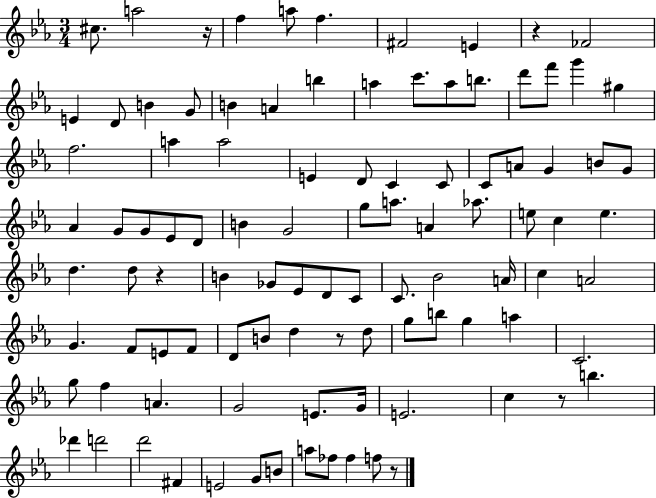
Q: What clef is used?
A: treble